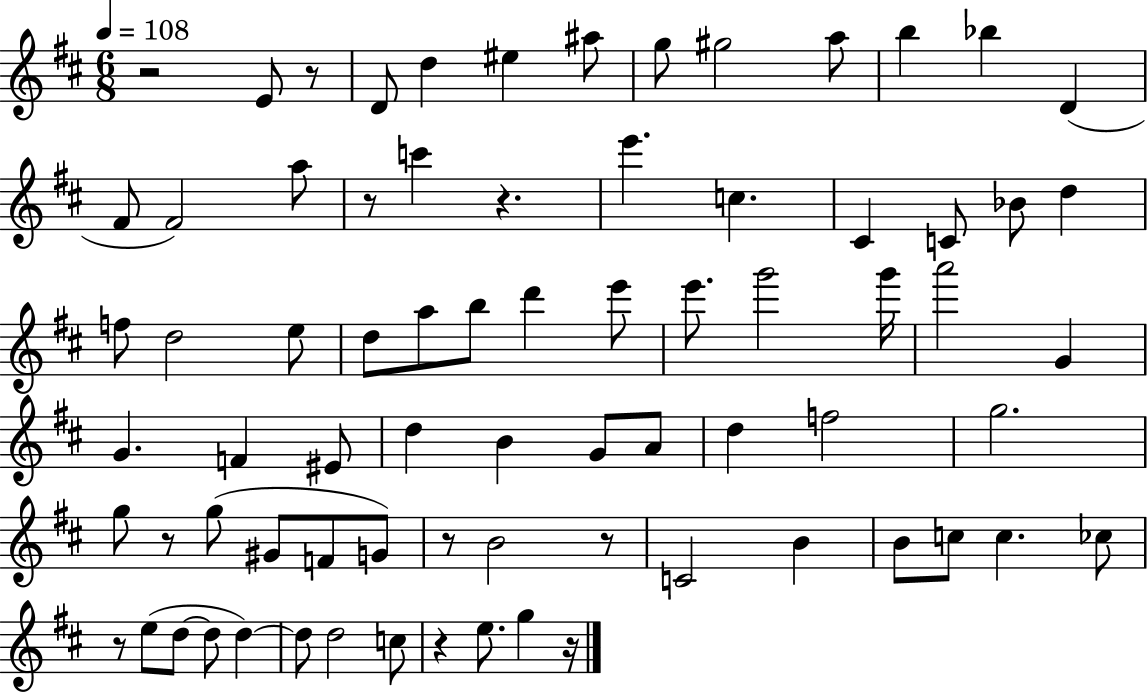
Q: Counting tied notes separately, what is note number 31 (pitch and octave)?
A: G6